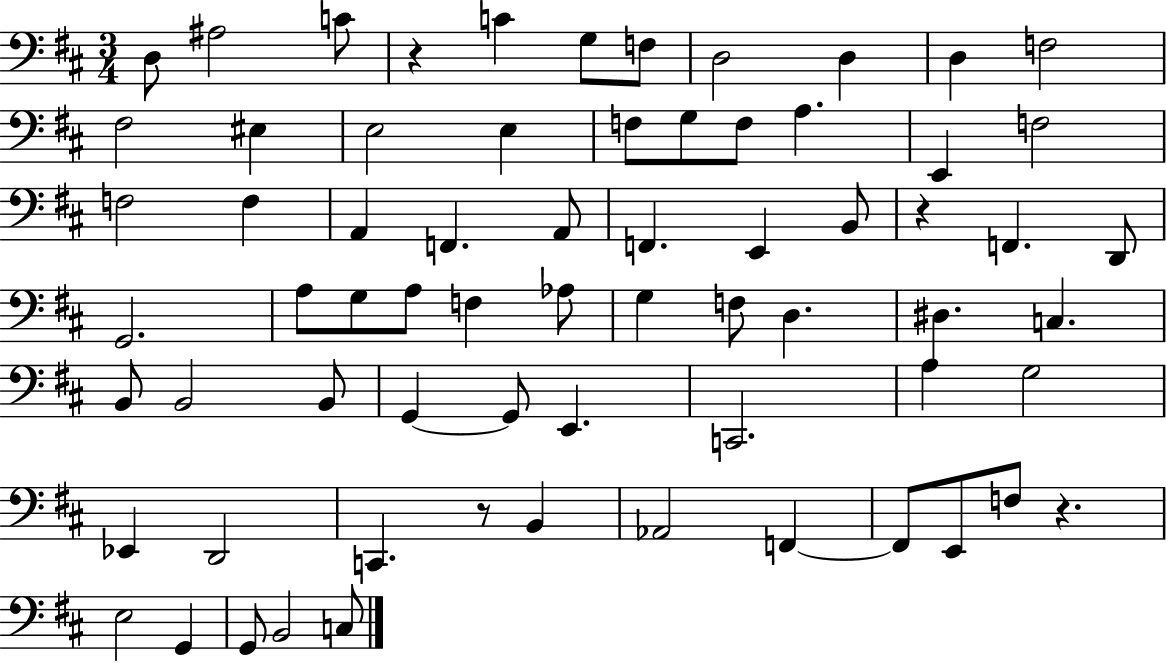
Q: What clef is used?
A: bass